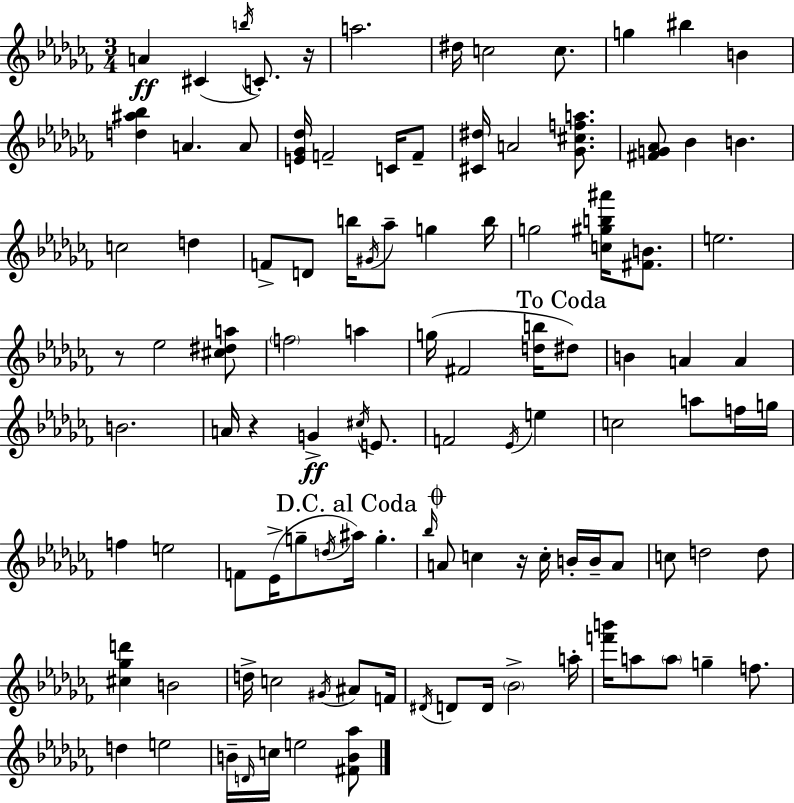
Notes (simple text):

A4/q C#4/q {B5/s} C4/e. R/s A5/h. D#5/s C5/h C5/e. G5/q B#5/q B4/q [D5,A#5,Bb5]/q A4/q. A4/e [E4,Gb4,Db5]/s F4/h C4/s F4/e [C#4,D#5]/s A4/h [Gb4,C#5,F5,A5]/e. [F#4,G4,Ab4]/e Bb4/q B4/q. C5/h D5/q F4/e D4/e B5/s {G#4/s} Ab5/e G5/q B5/s G5/h [C5,G#5,B5,A#6]/s [F#4,B4]/e. E5/h. R/e Eb5/h [C#5,D#5,A5]/e F5/h A5/q G5/s F#4/h [D5,B5]/s D#5/e B4/q A4/q A4/q B4/h. A4/s R/q G4/q {C#5/s} E4/e. F4/h {Eb4/s} E5/q C5/h A5/e F5/s G5/s F5/q E5/h F4/e Eb4/s G5/e {D5/s} A#5/s G5/q. {Bb5/s} A4/e C5/q R/s C5/s B4/s B4/s A4/e C5/e D5/h D5/e [C#5,Gb5,D6]/q B4/h D5/s C5/h {G#4/s} A#4/e F4/s {D#4/s} D4/e D4/s Bb4/h A5/s [F6,B6]/s A5/e A5/e G5/q F5/e. D5/q E5/h B4/s {D4/s} C5/s E5/h [F#4,B4,Ab5]/e